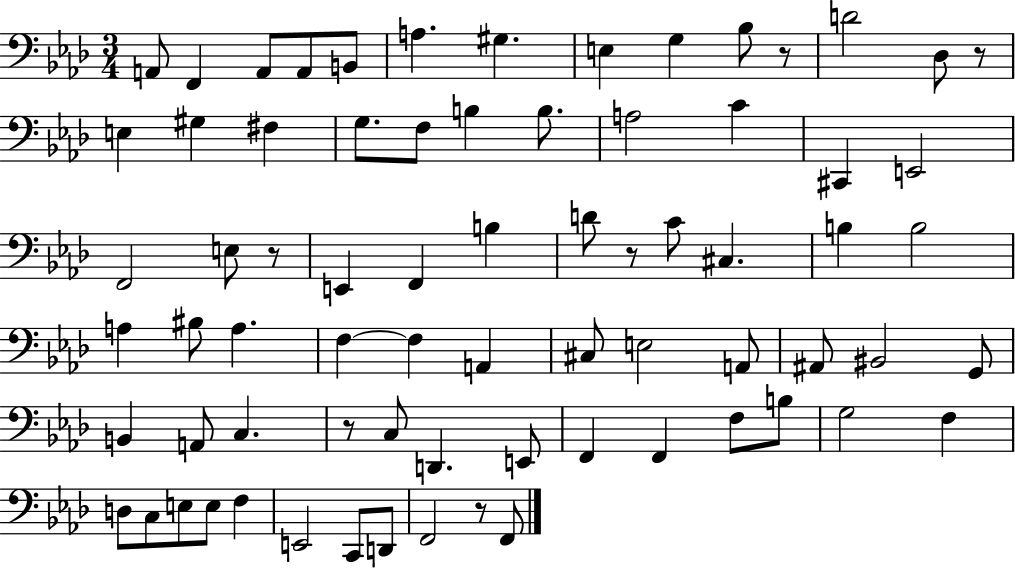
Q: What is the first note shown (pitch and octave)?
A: A2